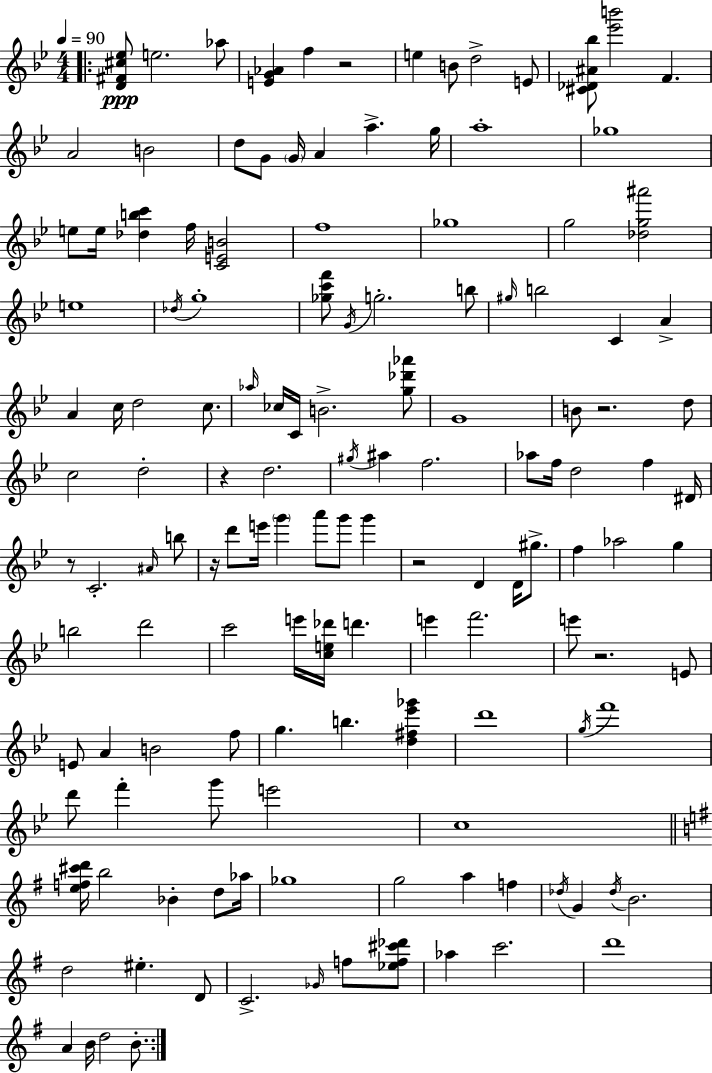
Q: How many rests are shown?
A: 7